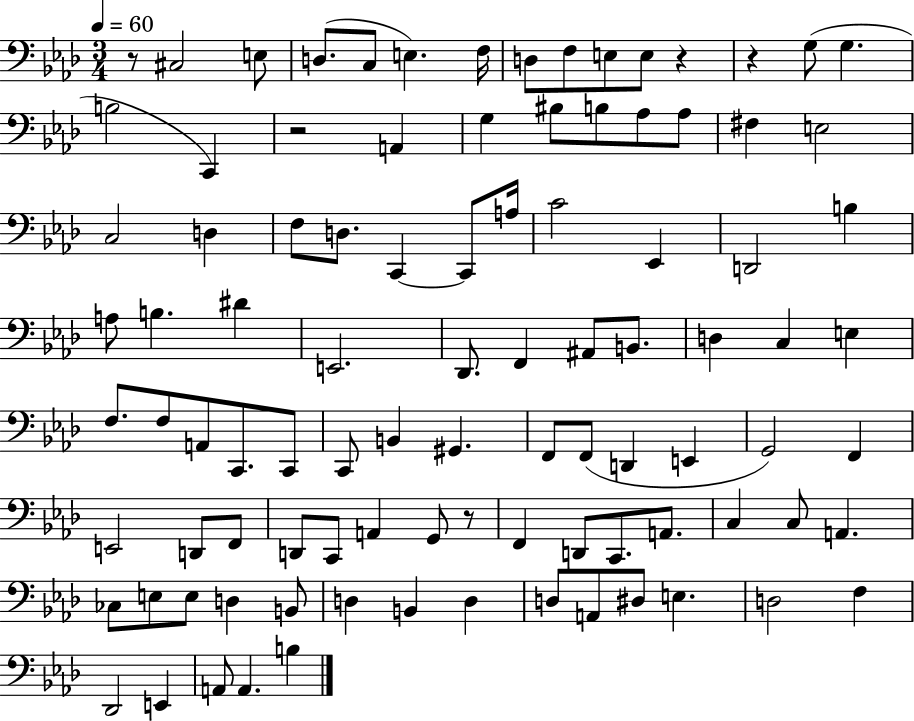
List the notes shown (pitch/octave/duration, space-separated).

R/e C#3/h E3/e D3/e. C3/e E3/q. F3/s D3/e F3/e E3/e E3/e R/q R/q G3/e G3/q. B3/h C2/q R/h A2/q G3/q B#3/e B3/e Ab3/e Ab3/e F#3/q E3/h C3/h D3/q F3/e D3/e. C2/q C2/e A3/s C4/h Eb2/q D2/h B3/q A3/e B3/q. D#4/q E2/h. Db2/e. F2/q A#2/e B2/e. D3/q C3/q E3/q F3/e. F3/e A2/e C2/e. C2/e C2/e B2/q G#2/q. F2/e F2/e D2/q E2/q G2/h F2/q E2/h D2/e F2/e D2/e C2/e A2/q G2/e R/e F2/q D2/e C2/e. A2/e. C3/q C3/e A2/q. Cb3/e E3/e E3/e D3/q B2/e D3/q B2/q D3/q D3/e A2/e D#3/e E3/q. D3/h F3/q Db2/h E2/q A2/e A2/q. B3/q